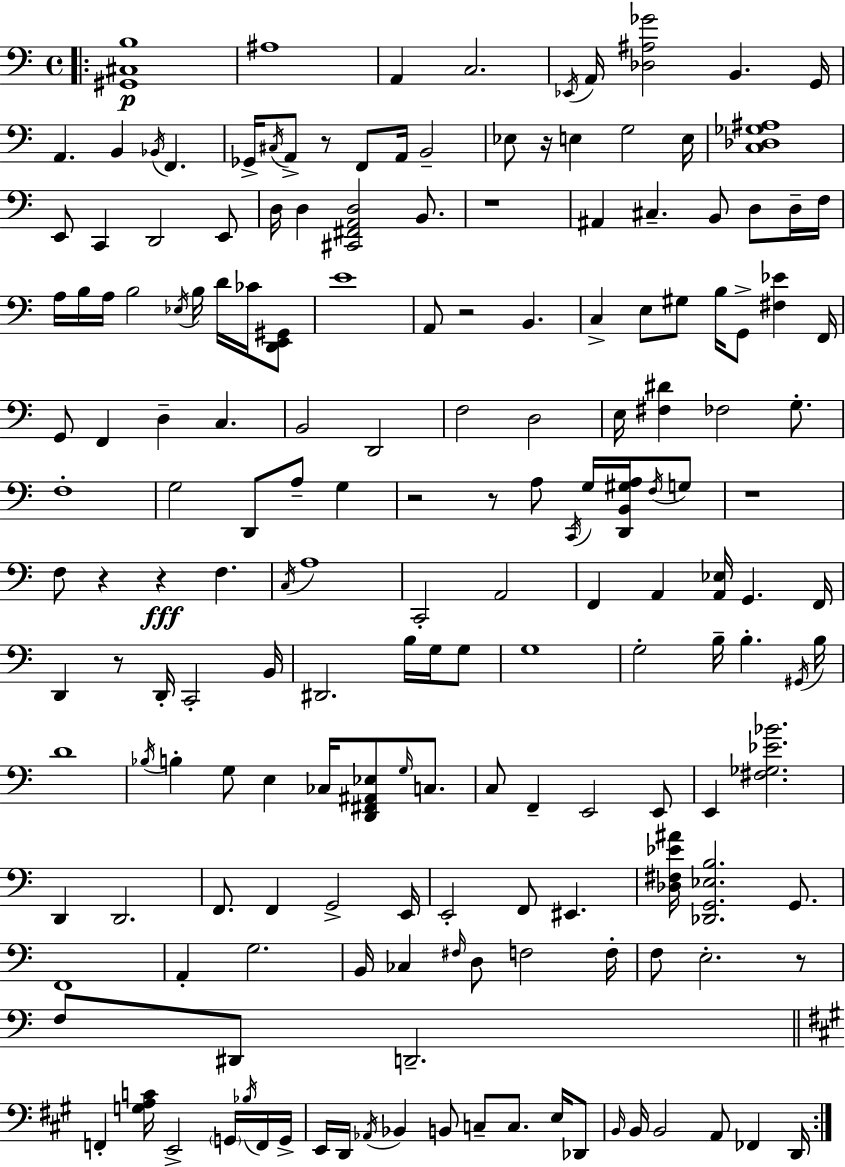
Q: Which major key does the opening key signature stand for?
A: C major